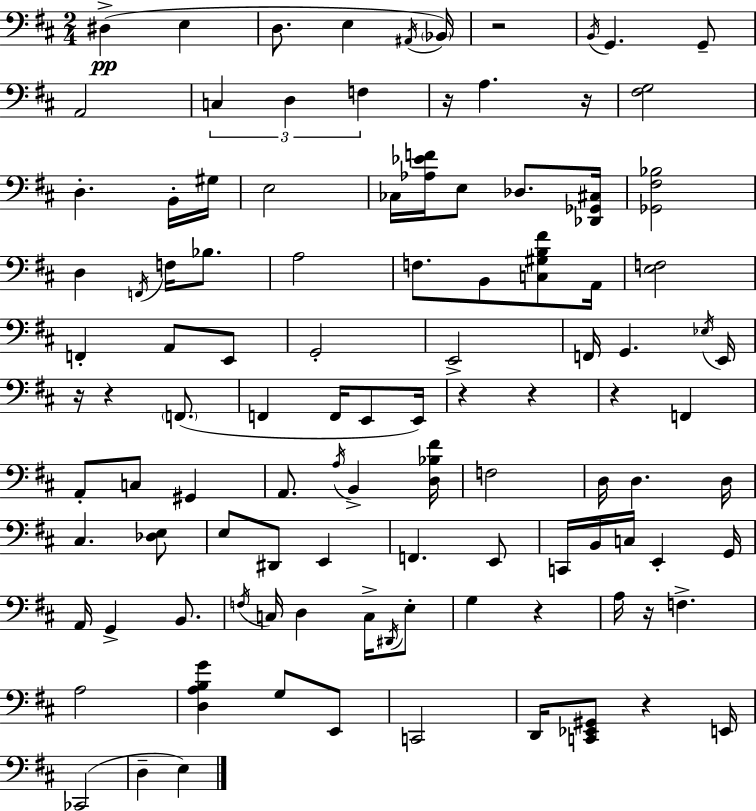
{
  \clef bass
  \numericTimeSignature
  \time 2/4
  \key d \major
  dis4->(\pp e4 | d8. e4 \acciaccatura { ais,16 } \parenthesize bes,16) | r2 | \acciaccatura { b,16 } g,4. g,8-- | \break a,2 | \tuplet 3/2 { c4 d4 f4 } | r16 a4. r16 | <fis g>2 | \break d4.-. b,16-. gis16 | e2 | ces16 <aes ees' f'>16 e8 des8. <des, ges, cis>16 | <ges, fis bes>2 | \break d4 \acciaccatura { f,16 } f16 bes8. | a2 | f8. b,8 <c gis b fis'>8 a,16 | <e f>2 | \break f,4-. a,8 e,8 | g,2-. | e,2-> | f,16 g,4. \acciaccatura { ees16 } e,16 | \break r16 r4 \parenthesize f,8.( | f,4 f,16 e,8 e,16) | r4 r4 | r4 f,4 | \break a,8-. c8 gis,4 | a,8. \acciaccatura { a16 } b,4-> <d bes fis'>16 | f2 | d16 d4. d16 | \break cis4. <des e>8 | e8 dis,8 e,4 | f,4. e,8 | c,16 b,16 c16 e,4-. g,16 | \break a,16 g,4-> b,8. | \acciaccatura { f16 } c16 d4 c16-> \acciaccatura { dis,16 } e8-. | g4 r4 | a16 r16 f4.-> | \break a2 | <d a b g'>4 g8 e,8 | c,2 | d,16 <c, ees, gis,>8 r4 e,16 | \break ces,2( | d4-- e4) | \bar "|."
}